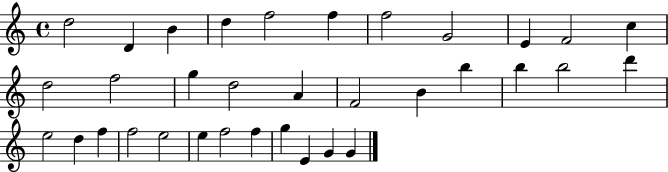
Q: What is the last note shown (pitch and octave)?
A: G4